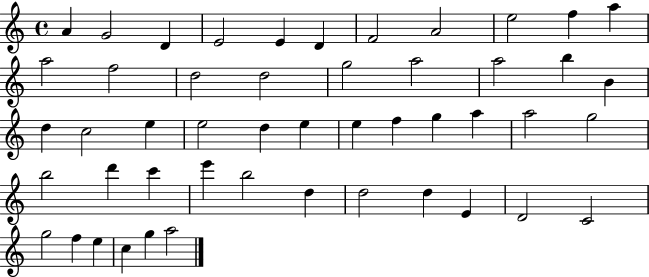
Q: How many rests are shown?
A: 0